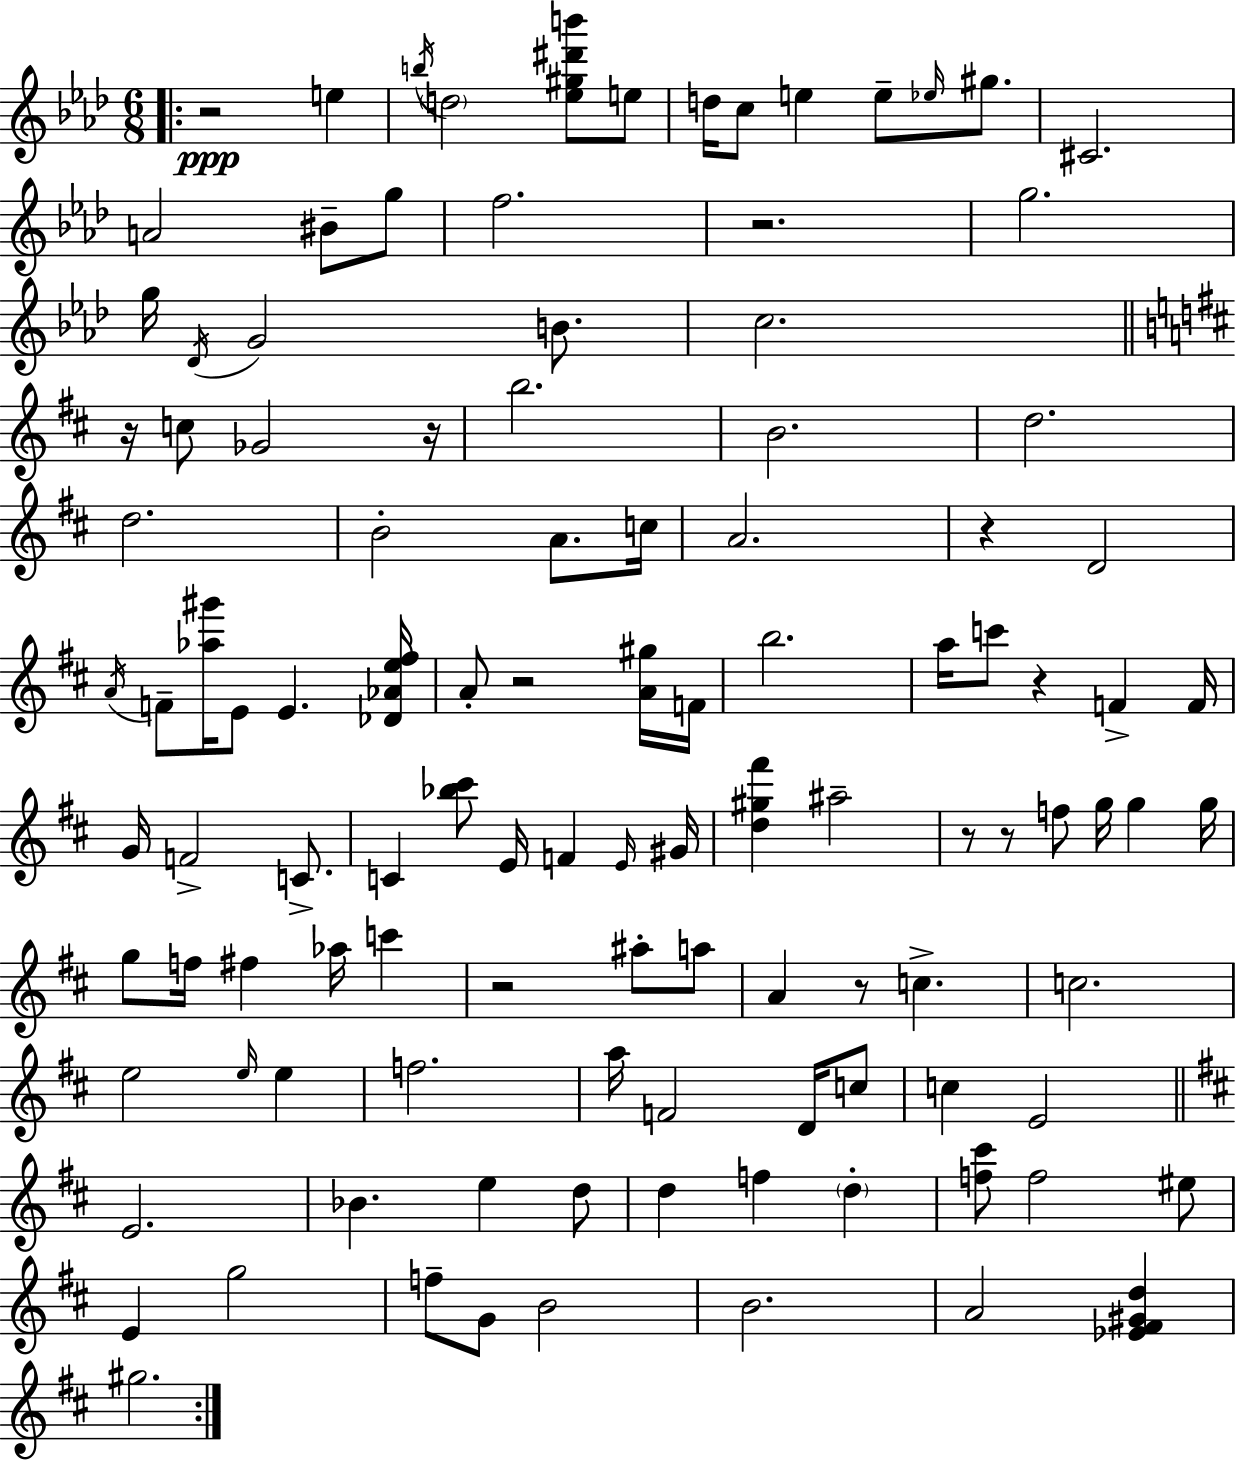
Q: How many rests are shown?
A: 11